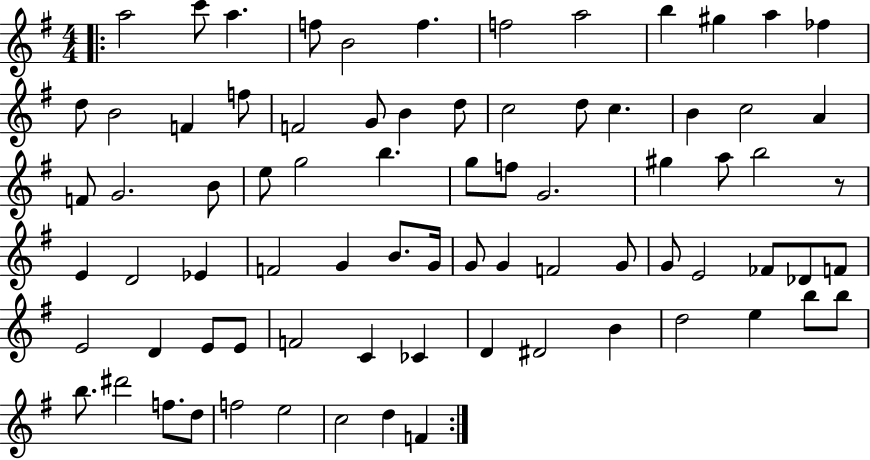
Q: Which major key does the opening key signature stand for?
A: G major